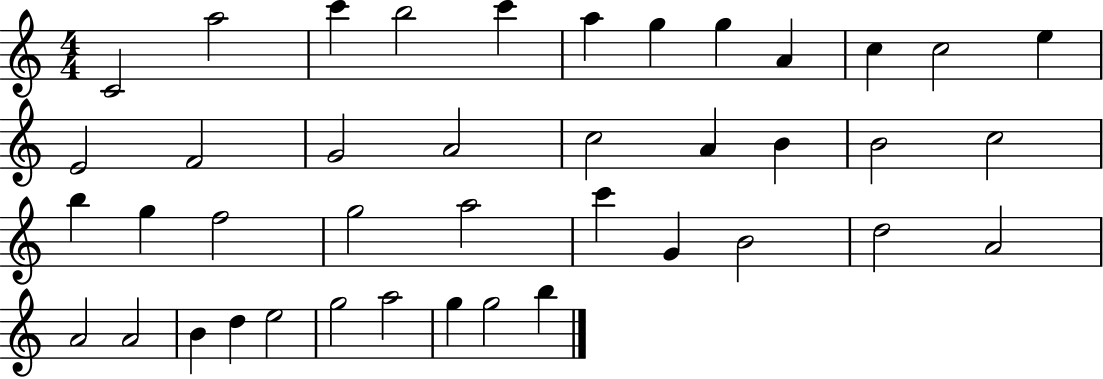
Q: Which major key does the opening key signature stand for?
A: C major